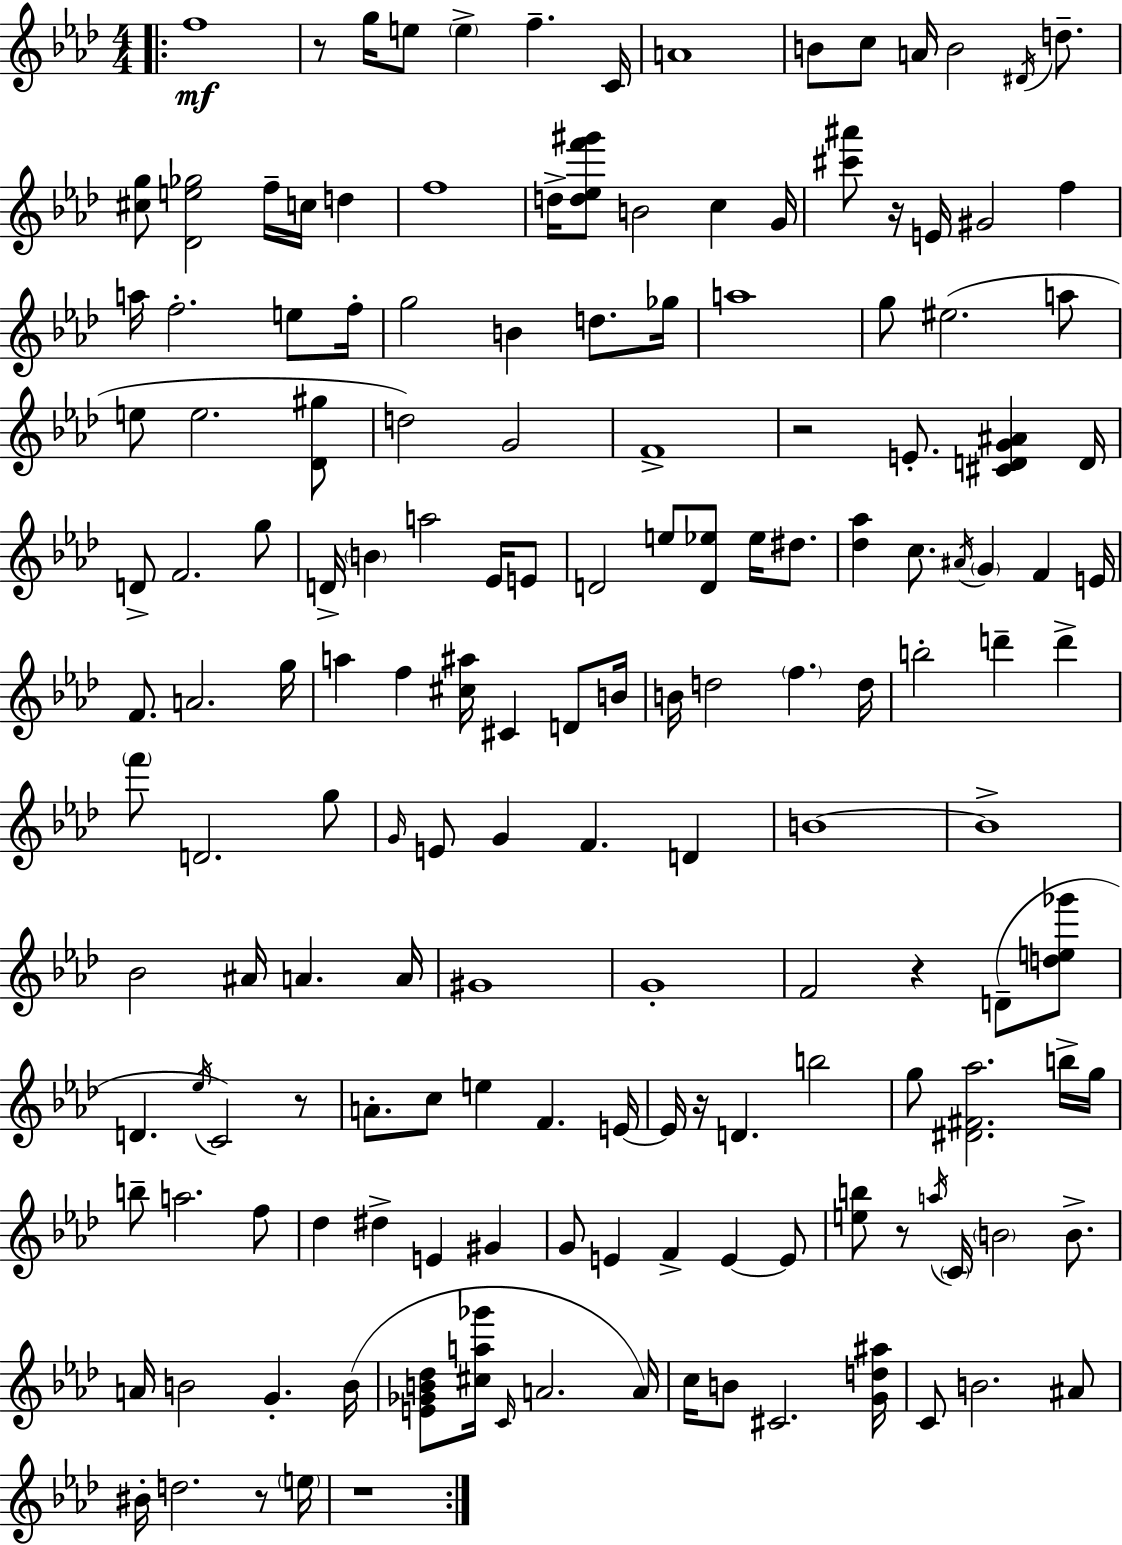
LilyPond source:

{
  \clef treble
  \numericTimeSignature
  \time 4/4
  \key aes \major
  \repeat volta 2 { \bar ".|:" f''1\mf | r8 g''16 e''8 \parenthesize e''4-> f''4.-- c'16 | a'1 | b'8 c''8 a'16 b'2 \acciaccatura { dis'16 } d''8.-- | \break <cis'' g''>8 <des' e'' ges''>2 f''16-- c''16 d''4 | f''1 | d''16-> <d'' ees'' f''' gis'''>8 b'2 c''4 g'16 | <cis''' ais'''>8 r16 e'16 gis'2 f''4 | \break a''16 f''2.-. e''8 f''16-. | g''2 b'4 d''8. ges''16 | a''1 | g''8 eis''2.( a''8 | \break e''8 e''2. <des' gis''>8 | d''2) g'2 | f'1-> | r2 e'8.-. <cis' d' g' ais'>4 d'16 | \break d'8-> f'2. g''8 | d'16-> \parenthesize b'4 a''2 ees'16 e'8 | d'2 e''8 <d' ees''>8 ees''16 dis''8. | <des'' aes''>4 c''8. \acciaccatura { ais'16 } \parenthesize g'4 f'4 e'16 | \break f'8. a'2. g''16 | a''4 f''4 <cis'' ais''>16 cis'4 d'8 b'16 | b'16 d''2 \parenthesize f''4. d''16 | b''2-. d'''4-- d'''4-> | \break \parenthesize f'''8 d'2. g''8 | \grace { g'16 } e'8 g'4 f'4. d'4 | b'1~ | b'1-> | \break bes'2 ais'16 a'4. a'16 | gis'1 | g'1-. | f'2 r4 d'8--( <d'' e'' ges'''>8 | \break d'4. \acciaccatura { ees''16 }) c'2 r8 | a'8.-. c''8 e''4 f'4. e'16~ | e'16 r16 d'4. b''2 | g''8 <dis' fis' aes''>2. b''16-> g''16 | \break b''8-- a''2. f''8 | des''4 dis''4-> e'4 gis'4 | g'8 e'4 f'4-> e'4~ e'8 | <e'' b''>8 r8 \acciaccatura { a''16 } \parenthesize c'16 \parenthesize b'2 b'8.-> | \break a'16 b'2 g'4.-. b'16( | <e' ges' b' des''>8 <cis'' a'' ges'''>16 \grace { c'16 } a'2. a'16) | c''16 b'8 cis'2. <g' d'' ais''>16 | c'8 b'2. ais'8 | \break bis'16-. d''2. r8 \parenthesize e''16 | r1 | }
}